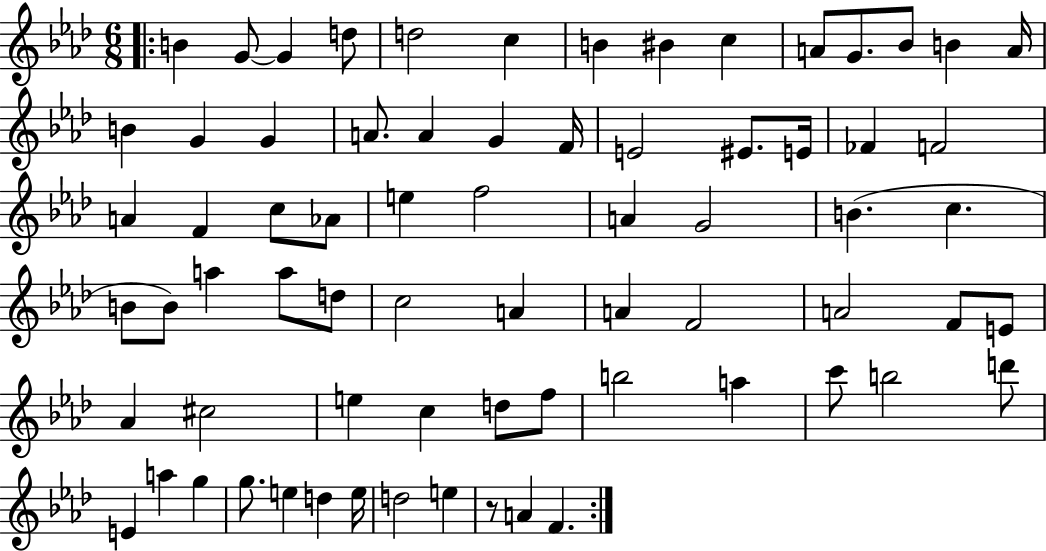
{
  \clef treble
  \numericTimeSignature
  \time 6/8
  \key aes \major
  \repeat volta 2 { \bar ".|:" b'4 g'8~ g'4 d''8 | d''2 c''4 | b'4 bis'4 c''4 | a'8 g'8. bes'8 b'4 a'16 | \break b'4 g'4 g'4 | a'8. a'4 g'4 f'16 | e'2 eis'8. e'16 | fes'4 f'2 | \break a'4 f'4 c''8 aes'8 | e''4 f''2 | a'4 g'2 | b'4.( c''4. | \break b'8 b'8) a''4 a''8 d''8 | c''2 a'4 | a'4 f'2 | a'2 f'8 e'8 | \break aes'4 cis''2 | e''4 c''4 d''8 f''8 | b''2 a''4 | c'''8 b''2 d'''8 | \break e'4 a''4 g''4 | g''8. e''4 d''4 e''16 | d''2 e''4 | r8 a'4 f'4. | \break }
}